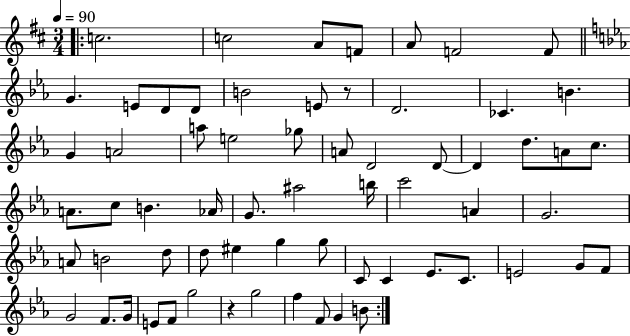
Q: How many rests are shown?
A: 2